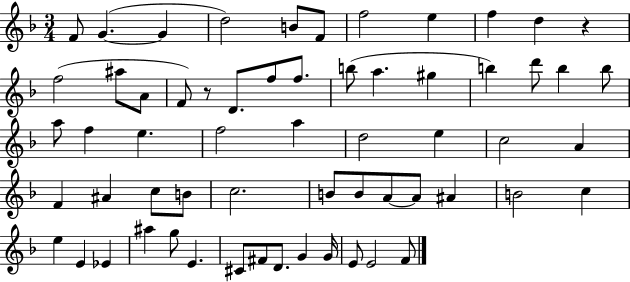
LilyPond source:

{
  \clef treble
  \numericTimeSignature
  \time 3/4
  \key f \major
  f'8 g'4.~( g'4 | d''2) b'8 f'8 | f''2 e''4 | f''4 d''4 r4 | \break f''2( ais''8 a'8 | f'8) r8 d'8. f''8 f''8. | b''8( a''4. gis''4 | b''4) d'''8 b''4 b''8 | \break a''8 f''4 e''4. | f''2 a''4 | d''2 e''4 | c''2 a'4 | \break f'4 ais'4 c''8 b'8 | c''2. | b'8 b'8 a'8~ a'8 ais'4 | b'2 c''4 | \break e''4 e'4 ees'4 | ais''4 g''8 e'4. | cis'8 fis'8 d'8. g'4 g'16 | e'8 e'2 f'8 | \break \bar "|."
}